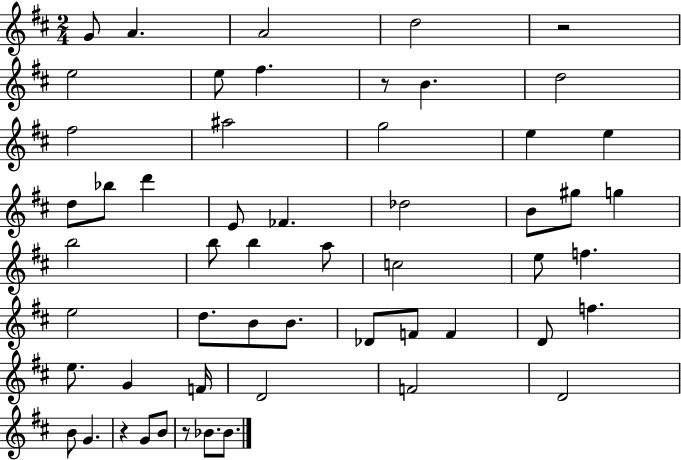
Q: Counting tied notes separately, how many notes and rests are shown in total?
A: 55